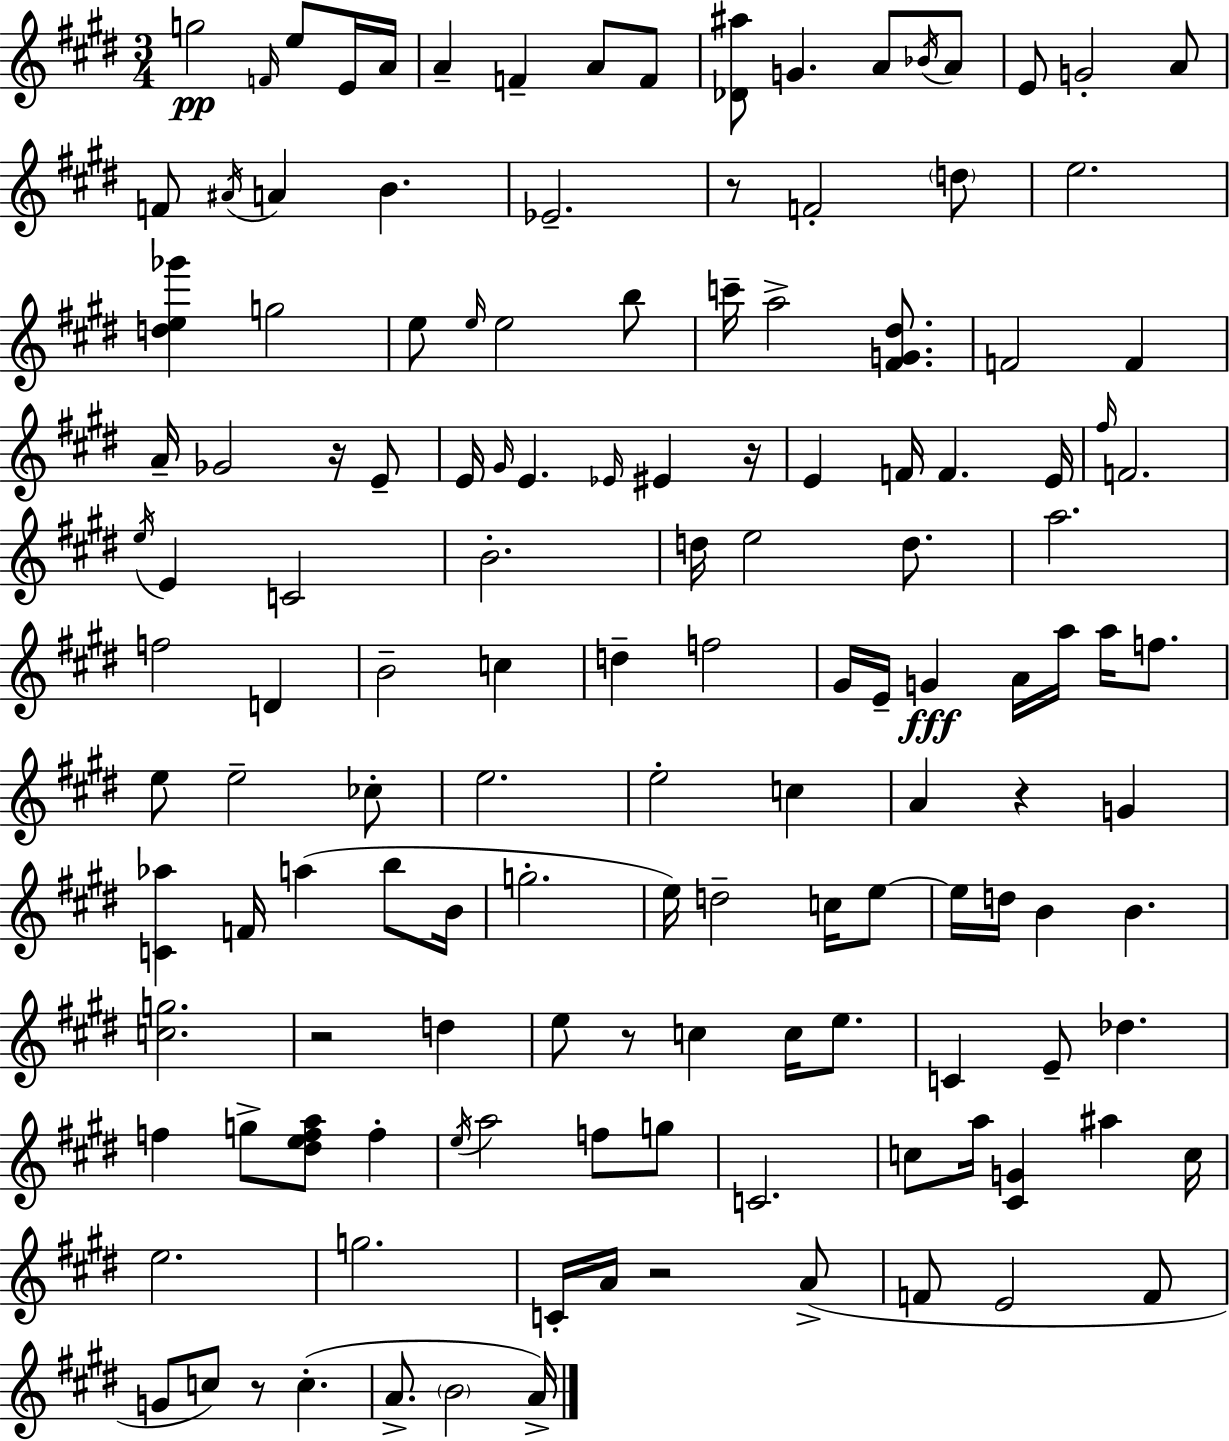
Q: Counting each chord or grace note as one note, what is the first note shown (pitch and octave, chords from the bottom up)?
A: G5